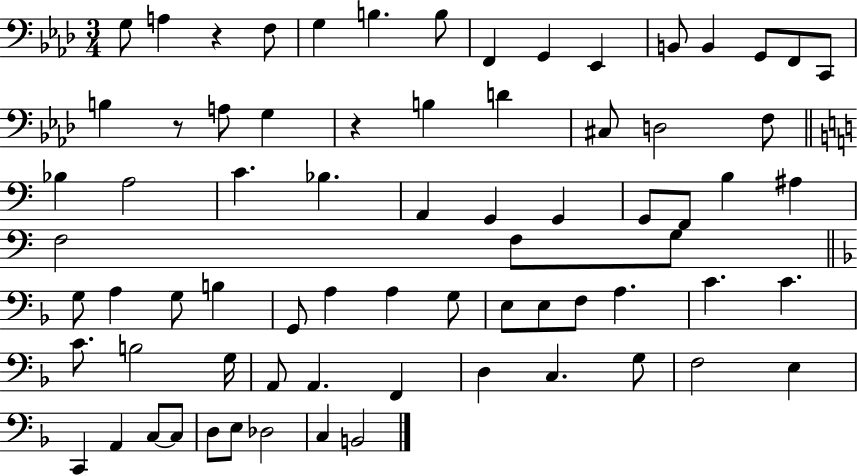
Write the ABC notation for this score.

X:1
T:
M:3/4
L:1/8
K:Ab clef=bass
G, =A,2 z2 F, | G,2 =B,3 =B, | F,,2 G,,2 E,,2 | =B,, =B,,2 G,, F,, C,, |
=B,2 z =A, G,2 | z2 =B,2 =D2 | ^C, =D,4 F, ||
K:Am clef=bass
_B,2 A,4 | C3 _B,3 | A,,2 G,,2 G,,2 | G,, F,, B,2 ^A,2 |
F,4 F, G, ||
K:F clef=bass
G, A,2 G, =B,2 | G,, A,2 A,2 G, | E, E, F, A,3 | C3 C3 |
C3/2 =B,4 G,/2 | A,, A,,3 F,,2 | D,2 C,3 G, | F,4 E,2 |
C,,2 A,,2 C,- C, | D, E, _D,4 | C,2 =B,,4 |]